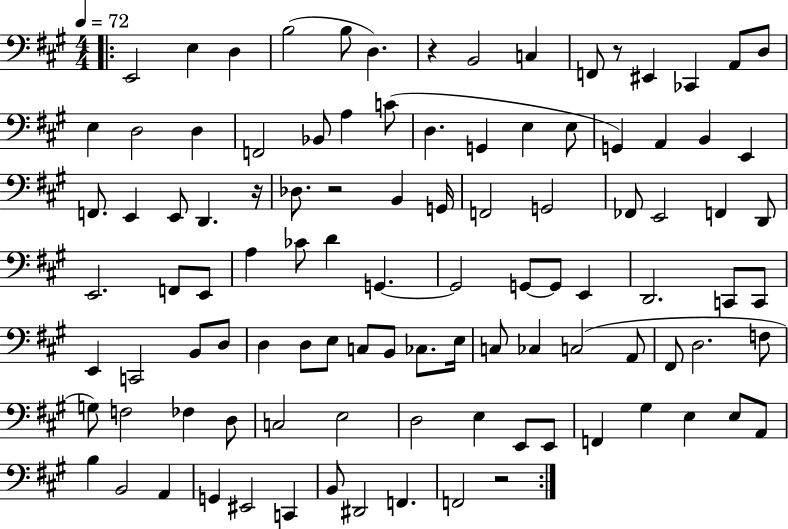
E2/h E3/q D3/q B3/h B3/e D3/q. R/q B2/h C3/q F2/e R/e E#2/q Cb2/q A2/e D3/e E3/q D3/h D3/q F2/h Bb2/e A3/q C4/e D3/q. G2/q E3/q E3/e G2/q A2/q B2/q E2/q F2/e. E2/q E2/e D2/q. R/s Db3/e. R/h B2/q G2/s F2/h G2/h Fb2/e E2/h F2/q D2/e E2/h. F2/e E2/e A3/q Cb4/e D4/q G2/q. G2/h G2/e G2/e E2/q D2/h. C2/e C2/e E2/q C2/h B2/e D3/e D3/q D3/e E3/e C3/e B2/e Cb3/e. E3/s C3/e Cb3/q C3/h A2/e F#2/e D3/h. F3/e G3/e F3/h Fb3/q D3/e C3/h E3/h D3/h E3/q E2/e E2/e F2/q G#3/q E3/q E3/e A2/e B3/q B2/h A2/q G2/q E#2/h C2/q B2/e D#2/h F2/q. F2/h R/h